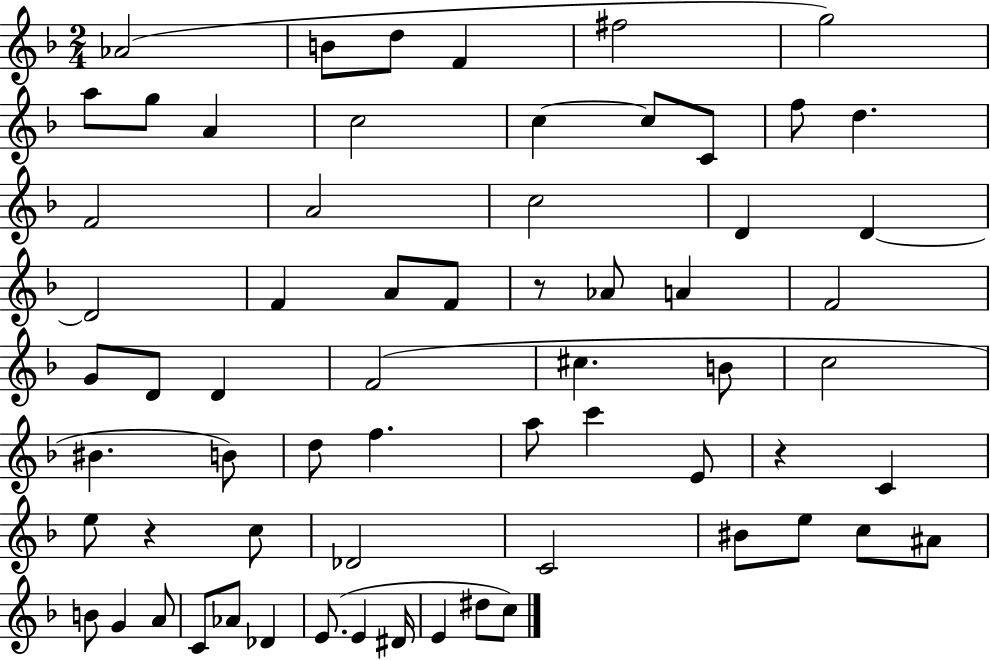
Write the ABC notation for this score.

X:1
T:
M:2/4
L:1/8
K:F
(_A4 | =B d F2 | ^f4 | g4) |
a g A2 | c4 | c2- c C | f d3 |
F4 | A4 | c4 | D2 D2- |
D4 | F2 A F | z _A =A2 | F4 |
G D D2 | (F4 | ^c3 =B | c4 |
^B3 =B) | d f3 | a c'2 E | z2 C2 |
e z2 c | _D4 | C4 | ^B e c ^A |
=B G2 A | C _A _D2 | (E3/2 E2 ^D/2 | E2 ^d c) |]